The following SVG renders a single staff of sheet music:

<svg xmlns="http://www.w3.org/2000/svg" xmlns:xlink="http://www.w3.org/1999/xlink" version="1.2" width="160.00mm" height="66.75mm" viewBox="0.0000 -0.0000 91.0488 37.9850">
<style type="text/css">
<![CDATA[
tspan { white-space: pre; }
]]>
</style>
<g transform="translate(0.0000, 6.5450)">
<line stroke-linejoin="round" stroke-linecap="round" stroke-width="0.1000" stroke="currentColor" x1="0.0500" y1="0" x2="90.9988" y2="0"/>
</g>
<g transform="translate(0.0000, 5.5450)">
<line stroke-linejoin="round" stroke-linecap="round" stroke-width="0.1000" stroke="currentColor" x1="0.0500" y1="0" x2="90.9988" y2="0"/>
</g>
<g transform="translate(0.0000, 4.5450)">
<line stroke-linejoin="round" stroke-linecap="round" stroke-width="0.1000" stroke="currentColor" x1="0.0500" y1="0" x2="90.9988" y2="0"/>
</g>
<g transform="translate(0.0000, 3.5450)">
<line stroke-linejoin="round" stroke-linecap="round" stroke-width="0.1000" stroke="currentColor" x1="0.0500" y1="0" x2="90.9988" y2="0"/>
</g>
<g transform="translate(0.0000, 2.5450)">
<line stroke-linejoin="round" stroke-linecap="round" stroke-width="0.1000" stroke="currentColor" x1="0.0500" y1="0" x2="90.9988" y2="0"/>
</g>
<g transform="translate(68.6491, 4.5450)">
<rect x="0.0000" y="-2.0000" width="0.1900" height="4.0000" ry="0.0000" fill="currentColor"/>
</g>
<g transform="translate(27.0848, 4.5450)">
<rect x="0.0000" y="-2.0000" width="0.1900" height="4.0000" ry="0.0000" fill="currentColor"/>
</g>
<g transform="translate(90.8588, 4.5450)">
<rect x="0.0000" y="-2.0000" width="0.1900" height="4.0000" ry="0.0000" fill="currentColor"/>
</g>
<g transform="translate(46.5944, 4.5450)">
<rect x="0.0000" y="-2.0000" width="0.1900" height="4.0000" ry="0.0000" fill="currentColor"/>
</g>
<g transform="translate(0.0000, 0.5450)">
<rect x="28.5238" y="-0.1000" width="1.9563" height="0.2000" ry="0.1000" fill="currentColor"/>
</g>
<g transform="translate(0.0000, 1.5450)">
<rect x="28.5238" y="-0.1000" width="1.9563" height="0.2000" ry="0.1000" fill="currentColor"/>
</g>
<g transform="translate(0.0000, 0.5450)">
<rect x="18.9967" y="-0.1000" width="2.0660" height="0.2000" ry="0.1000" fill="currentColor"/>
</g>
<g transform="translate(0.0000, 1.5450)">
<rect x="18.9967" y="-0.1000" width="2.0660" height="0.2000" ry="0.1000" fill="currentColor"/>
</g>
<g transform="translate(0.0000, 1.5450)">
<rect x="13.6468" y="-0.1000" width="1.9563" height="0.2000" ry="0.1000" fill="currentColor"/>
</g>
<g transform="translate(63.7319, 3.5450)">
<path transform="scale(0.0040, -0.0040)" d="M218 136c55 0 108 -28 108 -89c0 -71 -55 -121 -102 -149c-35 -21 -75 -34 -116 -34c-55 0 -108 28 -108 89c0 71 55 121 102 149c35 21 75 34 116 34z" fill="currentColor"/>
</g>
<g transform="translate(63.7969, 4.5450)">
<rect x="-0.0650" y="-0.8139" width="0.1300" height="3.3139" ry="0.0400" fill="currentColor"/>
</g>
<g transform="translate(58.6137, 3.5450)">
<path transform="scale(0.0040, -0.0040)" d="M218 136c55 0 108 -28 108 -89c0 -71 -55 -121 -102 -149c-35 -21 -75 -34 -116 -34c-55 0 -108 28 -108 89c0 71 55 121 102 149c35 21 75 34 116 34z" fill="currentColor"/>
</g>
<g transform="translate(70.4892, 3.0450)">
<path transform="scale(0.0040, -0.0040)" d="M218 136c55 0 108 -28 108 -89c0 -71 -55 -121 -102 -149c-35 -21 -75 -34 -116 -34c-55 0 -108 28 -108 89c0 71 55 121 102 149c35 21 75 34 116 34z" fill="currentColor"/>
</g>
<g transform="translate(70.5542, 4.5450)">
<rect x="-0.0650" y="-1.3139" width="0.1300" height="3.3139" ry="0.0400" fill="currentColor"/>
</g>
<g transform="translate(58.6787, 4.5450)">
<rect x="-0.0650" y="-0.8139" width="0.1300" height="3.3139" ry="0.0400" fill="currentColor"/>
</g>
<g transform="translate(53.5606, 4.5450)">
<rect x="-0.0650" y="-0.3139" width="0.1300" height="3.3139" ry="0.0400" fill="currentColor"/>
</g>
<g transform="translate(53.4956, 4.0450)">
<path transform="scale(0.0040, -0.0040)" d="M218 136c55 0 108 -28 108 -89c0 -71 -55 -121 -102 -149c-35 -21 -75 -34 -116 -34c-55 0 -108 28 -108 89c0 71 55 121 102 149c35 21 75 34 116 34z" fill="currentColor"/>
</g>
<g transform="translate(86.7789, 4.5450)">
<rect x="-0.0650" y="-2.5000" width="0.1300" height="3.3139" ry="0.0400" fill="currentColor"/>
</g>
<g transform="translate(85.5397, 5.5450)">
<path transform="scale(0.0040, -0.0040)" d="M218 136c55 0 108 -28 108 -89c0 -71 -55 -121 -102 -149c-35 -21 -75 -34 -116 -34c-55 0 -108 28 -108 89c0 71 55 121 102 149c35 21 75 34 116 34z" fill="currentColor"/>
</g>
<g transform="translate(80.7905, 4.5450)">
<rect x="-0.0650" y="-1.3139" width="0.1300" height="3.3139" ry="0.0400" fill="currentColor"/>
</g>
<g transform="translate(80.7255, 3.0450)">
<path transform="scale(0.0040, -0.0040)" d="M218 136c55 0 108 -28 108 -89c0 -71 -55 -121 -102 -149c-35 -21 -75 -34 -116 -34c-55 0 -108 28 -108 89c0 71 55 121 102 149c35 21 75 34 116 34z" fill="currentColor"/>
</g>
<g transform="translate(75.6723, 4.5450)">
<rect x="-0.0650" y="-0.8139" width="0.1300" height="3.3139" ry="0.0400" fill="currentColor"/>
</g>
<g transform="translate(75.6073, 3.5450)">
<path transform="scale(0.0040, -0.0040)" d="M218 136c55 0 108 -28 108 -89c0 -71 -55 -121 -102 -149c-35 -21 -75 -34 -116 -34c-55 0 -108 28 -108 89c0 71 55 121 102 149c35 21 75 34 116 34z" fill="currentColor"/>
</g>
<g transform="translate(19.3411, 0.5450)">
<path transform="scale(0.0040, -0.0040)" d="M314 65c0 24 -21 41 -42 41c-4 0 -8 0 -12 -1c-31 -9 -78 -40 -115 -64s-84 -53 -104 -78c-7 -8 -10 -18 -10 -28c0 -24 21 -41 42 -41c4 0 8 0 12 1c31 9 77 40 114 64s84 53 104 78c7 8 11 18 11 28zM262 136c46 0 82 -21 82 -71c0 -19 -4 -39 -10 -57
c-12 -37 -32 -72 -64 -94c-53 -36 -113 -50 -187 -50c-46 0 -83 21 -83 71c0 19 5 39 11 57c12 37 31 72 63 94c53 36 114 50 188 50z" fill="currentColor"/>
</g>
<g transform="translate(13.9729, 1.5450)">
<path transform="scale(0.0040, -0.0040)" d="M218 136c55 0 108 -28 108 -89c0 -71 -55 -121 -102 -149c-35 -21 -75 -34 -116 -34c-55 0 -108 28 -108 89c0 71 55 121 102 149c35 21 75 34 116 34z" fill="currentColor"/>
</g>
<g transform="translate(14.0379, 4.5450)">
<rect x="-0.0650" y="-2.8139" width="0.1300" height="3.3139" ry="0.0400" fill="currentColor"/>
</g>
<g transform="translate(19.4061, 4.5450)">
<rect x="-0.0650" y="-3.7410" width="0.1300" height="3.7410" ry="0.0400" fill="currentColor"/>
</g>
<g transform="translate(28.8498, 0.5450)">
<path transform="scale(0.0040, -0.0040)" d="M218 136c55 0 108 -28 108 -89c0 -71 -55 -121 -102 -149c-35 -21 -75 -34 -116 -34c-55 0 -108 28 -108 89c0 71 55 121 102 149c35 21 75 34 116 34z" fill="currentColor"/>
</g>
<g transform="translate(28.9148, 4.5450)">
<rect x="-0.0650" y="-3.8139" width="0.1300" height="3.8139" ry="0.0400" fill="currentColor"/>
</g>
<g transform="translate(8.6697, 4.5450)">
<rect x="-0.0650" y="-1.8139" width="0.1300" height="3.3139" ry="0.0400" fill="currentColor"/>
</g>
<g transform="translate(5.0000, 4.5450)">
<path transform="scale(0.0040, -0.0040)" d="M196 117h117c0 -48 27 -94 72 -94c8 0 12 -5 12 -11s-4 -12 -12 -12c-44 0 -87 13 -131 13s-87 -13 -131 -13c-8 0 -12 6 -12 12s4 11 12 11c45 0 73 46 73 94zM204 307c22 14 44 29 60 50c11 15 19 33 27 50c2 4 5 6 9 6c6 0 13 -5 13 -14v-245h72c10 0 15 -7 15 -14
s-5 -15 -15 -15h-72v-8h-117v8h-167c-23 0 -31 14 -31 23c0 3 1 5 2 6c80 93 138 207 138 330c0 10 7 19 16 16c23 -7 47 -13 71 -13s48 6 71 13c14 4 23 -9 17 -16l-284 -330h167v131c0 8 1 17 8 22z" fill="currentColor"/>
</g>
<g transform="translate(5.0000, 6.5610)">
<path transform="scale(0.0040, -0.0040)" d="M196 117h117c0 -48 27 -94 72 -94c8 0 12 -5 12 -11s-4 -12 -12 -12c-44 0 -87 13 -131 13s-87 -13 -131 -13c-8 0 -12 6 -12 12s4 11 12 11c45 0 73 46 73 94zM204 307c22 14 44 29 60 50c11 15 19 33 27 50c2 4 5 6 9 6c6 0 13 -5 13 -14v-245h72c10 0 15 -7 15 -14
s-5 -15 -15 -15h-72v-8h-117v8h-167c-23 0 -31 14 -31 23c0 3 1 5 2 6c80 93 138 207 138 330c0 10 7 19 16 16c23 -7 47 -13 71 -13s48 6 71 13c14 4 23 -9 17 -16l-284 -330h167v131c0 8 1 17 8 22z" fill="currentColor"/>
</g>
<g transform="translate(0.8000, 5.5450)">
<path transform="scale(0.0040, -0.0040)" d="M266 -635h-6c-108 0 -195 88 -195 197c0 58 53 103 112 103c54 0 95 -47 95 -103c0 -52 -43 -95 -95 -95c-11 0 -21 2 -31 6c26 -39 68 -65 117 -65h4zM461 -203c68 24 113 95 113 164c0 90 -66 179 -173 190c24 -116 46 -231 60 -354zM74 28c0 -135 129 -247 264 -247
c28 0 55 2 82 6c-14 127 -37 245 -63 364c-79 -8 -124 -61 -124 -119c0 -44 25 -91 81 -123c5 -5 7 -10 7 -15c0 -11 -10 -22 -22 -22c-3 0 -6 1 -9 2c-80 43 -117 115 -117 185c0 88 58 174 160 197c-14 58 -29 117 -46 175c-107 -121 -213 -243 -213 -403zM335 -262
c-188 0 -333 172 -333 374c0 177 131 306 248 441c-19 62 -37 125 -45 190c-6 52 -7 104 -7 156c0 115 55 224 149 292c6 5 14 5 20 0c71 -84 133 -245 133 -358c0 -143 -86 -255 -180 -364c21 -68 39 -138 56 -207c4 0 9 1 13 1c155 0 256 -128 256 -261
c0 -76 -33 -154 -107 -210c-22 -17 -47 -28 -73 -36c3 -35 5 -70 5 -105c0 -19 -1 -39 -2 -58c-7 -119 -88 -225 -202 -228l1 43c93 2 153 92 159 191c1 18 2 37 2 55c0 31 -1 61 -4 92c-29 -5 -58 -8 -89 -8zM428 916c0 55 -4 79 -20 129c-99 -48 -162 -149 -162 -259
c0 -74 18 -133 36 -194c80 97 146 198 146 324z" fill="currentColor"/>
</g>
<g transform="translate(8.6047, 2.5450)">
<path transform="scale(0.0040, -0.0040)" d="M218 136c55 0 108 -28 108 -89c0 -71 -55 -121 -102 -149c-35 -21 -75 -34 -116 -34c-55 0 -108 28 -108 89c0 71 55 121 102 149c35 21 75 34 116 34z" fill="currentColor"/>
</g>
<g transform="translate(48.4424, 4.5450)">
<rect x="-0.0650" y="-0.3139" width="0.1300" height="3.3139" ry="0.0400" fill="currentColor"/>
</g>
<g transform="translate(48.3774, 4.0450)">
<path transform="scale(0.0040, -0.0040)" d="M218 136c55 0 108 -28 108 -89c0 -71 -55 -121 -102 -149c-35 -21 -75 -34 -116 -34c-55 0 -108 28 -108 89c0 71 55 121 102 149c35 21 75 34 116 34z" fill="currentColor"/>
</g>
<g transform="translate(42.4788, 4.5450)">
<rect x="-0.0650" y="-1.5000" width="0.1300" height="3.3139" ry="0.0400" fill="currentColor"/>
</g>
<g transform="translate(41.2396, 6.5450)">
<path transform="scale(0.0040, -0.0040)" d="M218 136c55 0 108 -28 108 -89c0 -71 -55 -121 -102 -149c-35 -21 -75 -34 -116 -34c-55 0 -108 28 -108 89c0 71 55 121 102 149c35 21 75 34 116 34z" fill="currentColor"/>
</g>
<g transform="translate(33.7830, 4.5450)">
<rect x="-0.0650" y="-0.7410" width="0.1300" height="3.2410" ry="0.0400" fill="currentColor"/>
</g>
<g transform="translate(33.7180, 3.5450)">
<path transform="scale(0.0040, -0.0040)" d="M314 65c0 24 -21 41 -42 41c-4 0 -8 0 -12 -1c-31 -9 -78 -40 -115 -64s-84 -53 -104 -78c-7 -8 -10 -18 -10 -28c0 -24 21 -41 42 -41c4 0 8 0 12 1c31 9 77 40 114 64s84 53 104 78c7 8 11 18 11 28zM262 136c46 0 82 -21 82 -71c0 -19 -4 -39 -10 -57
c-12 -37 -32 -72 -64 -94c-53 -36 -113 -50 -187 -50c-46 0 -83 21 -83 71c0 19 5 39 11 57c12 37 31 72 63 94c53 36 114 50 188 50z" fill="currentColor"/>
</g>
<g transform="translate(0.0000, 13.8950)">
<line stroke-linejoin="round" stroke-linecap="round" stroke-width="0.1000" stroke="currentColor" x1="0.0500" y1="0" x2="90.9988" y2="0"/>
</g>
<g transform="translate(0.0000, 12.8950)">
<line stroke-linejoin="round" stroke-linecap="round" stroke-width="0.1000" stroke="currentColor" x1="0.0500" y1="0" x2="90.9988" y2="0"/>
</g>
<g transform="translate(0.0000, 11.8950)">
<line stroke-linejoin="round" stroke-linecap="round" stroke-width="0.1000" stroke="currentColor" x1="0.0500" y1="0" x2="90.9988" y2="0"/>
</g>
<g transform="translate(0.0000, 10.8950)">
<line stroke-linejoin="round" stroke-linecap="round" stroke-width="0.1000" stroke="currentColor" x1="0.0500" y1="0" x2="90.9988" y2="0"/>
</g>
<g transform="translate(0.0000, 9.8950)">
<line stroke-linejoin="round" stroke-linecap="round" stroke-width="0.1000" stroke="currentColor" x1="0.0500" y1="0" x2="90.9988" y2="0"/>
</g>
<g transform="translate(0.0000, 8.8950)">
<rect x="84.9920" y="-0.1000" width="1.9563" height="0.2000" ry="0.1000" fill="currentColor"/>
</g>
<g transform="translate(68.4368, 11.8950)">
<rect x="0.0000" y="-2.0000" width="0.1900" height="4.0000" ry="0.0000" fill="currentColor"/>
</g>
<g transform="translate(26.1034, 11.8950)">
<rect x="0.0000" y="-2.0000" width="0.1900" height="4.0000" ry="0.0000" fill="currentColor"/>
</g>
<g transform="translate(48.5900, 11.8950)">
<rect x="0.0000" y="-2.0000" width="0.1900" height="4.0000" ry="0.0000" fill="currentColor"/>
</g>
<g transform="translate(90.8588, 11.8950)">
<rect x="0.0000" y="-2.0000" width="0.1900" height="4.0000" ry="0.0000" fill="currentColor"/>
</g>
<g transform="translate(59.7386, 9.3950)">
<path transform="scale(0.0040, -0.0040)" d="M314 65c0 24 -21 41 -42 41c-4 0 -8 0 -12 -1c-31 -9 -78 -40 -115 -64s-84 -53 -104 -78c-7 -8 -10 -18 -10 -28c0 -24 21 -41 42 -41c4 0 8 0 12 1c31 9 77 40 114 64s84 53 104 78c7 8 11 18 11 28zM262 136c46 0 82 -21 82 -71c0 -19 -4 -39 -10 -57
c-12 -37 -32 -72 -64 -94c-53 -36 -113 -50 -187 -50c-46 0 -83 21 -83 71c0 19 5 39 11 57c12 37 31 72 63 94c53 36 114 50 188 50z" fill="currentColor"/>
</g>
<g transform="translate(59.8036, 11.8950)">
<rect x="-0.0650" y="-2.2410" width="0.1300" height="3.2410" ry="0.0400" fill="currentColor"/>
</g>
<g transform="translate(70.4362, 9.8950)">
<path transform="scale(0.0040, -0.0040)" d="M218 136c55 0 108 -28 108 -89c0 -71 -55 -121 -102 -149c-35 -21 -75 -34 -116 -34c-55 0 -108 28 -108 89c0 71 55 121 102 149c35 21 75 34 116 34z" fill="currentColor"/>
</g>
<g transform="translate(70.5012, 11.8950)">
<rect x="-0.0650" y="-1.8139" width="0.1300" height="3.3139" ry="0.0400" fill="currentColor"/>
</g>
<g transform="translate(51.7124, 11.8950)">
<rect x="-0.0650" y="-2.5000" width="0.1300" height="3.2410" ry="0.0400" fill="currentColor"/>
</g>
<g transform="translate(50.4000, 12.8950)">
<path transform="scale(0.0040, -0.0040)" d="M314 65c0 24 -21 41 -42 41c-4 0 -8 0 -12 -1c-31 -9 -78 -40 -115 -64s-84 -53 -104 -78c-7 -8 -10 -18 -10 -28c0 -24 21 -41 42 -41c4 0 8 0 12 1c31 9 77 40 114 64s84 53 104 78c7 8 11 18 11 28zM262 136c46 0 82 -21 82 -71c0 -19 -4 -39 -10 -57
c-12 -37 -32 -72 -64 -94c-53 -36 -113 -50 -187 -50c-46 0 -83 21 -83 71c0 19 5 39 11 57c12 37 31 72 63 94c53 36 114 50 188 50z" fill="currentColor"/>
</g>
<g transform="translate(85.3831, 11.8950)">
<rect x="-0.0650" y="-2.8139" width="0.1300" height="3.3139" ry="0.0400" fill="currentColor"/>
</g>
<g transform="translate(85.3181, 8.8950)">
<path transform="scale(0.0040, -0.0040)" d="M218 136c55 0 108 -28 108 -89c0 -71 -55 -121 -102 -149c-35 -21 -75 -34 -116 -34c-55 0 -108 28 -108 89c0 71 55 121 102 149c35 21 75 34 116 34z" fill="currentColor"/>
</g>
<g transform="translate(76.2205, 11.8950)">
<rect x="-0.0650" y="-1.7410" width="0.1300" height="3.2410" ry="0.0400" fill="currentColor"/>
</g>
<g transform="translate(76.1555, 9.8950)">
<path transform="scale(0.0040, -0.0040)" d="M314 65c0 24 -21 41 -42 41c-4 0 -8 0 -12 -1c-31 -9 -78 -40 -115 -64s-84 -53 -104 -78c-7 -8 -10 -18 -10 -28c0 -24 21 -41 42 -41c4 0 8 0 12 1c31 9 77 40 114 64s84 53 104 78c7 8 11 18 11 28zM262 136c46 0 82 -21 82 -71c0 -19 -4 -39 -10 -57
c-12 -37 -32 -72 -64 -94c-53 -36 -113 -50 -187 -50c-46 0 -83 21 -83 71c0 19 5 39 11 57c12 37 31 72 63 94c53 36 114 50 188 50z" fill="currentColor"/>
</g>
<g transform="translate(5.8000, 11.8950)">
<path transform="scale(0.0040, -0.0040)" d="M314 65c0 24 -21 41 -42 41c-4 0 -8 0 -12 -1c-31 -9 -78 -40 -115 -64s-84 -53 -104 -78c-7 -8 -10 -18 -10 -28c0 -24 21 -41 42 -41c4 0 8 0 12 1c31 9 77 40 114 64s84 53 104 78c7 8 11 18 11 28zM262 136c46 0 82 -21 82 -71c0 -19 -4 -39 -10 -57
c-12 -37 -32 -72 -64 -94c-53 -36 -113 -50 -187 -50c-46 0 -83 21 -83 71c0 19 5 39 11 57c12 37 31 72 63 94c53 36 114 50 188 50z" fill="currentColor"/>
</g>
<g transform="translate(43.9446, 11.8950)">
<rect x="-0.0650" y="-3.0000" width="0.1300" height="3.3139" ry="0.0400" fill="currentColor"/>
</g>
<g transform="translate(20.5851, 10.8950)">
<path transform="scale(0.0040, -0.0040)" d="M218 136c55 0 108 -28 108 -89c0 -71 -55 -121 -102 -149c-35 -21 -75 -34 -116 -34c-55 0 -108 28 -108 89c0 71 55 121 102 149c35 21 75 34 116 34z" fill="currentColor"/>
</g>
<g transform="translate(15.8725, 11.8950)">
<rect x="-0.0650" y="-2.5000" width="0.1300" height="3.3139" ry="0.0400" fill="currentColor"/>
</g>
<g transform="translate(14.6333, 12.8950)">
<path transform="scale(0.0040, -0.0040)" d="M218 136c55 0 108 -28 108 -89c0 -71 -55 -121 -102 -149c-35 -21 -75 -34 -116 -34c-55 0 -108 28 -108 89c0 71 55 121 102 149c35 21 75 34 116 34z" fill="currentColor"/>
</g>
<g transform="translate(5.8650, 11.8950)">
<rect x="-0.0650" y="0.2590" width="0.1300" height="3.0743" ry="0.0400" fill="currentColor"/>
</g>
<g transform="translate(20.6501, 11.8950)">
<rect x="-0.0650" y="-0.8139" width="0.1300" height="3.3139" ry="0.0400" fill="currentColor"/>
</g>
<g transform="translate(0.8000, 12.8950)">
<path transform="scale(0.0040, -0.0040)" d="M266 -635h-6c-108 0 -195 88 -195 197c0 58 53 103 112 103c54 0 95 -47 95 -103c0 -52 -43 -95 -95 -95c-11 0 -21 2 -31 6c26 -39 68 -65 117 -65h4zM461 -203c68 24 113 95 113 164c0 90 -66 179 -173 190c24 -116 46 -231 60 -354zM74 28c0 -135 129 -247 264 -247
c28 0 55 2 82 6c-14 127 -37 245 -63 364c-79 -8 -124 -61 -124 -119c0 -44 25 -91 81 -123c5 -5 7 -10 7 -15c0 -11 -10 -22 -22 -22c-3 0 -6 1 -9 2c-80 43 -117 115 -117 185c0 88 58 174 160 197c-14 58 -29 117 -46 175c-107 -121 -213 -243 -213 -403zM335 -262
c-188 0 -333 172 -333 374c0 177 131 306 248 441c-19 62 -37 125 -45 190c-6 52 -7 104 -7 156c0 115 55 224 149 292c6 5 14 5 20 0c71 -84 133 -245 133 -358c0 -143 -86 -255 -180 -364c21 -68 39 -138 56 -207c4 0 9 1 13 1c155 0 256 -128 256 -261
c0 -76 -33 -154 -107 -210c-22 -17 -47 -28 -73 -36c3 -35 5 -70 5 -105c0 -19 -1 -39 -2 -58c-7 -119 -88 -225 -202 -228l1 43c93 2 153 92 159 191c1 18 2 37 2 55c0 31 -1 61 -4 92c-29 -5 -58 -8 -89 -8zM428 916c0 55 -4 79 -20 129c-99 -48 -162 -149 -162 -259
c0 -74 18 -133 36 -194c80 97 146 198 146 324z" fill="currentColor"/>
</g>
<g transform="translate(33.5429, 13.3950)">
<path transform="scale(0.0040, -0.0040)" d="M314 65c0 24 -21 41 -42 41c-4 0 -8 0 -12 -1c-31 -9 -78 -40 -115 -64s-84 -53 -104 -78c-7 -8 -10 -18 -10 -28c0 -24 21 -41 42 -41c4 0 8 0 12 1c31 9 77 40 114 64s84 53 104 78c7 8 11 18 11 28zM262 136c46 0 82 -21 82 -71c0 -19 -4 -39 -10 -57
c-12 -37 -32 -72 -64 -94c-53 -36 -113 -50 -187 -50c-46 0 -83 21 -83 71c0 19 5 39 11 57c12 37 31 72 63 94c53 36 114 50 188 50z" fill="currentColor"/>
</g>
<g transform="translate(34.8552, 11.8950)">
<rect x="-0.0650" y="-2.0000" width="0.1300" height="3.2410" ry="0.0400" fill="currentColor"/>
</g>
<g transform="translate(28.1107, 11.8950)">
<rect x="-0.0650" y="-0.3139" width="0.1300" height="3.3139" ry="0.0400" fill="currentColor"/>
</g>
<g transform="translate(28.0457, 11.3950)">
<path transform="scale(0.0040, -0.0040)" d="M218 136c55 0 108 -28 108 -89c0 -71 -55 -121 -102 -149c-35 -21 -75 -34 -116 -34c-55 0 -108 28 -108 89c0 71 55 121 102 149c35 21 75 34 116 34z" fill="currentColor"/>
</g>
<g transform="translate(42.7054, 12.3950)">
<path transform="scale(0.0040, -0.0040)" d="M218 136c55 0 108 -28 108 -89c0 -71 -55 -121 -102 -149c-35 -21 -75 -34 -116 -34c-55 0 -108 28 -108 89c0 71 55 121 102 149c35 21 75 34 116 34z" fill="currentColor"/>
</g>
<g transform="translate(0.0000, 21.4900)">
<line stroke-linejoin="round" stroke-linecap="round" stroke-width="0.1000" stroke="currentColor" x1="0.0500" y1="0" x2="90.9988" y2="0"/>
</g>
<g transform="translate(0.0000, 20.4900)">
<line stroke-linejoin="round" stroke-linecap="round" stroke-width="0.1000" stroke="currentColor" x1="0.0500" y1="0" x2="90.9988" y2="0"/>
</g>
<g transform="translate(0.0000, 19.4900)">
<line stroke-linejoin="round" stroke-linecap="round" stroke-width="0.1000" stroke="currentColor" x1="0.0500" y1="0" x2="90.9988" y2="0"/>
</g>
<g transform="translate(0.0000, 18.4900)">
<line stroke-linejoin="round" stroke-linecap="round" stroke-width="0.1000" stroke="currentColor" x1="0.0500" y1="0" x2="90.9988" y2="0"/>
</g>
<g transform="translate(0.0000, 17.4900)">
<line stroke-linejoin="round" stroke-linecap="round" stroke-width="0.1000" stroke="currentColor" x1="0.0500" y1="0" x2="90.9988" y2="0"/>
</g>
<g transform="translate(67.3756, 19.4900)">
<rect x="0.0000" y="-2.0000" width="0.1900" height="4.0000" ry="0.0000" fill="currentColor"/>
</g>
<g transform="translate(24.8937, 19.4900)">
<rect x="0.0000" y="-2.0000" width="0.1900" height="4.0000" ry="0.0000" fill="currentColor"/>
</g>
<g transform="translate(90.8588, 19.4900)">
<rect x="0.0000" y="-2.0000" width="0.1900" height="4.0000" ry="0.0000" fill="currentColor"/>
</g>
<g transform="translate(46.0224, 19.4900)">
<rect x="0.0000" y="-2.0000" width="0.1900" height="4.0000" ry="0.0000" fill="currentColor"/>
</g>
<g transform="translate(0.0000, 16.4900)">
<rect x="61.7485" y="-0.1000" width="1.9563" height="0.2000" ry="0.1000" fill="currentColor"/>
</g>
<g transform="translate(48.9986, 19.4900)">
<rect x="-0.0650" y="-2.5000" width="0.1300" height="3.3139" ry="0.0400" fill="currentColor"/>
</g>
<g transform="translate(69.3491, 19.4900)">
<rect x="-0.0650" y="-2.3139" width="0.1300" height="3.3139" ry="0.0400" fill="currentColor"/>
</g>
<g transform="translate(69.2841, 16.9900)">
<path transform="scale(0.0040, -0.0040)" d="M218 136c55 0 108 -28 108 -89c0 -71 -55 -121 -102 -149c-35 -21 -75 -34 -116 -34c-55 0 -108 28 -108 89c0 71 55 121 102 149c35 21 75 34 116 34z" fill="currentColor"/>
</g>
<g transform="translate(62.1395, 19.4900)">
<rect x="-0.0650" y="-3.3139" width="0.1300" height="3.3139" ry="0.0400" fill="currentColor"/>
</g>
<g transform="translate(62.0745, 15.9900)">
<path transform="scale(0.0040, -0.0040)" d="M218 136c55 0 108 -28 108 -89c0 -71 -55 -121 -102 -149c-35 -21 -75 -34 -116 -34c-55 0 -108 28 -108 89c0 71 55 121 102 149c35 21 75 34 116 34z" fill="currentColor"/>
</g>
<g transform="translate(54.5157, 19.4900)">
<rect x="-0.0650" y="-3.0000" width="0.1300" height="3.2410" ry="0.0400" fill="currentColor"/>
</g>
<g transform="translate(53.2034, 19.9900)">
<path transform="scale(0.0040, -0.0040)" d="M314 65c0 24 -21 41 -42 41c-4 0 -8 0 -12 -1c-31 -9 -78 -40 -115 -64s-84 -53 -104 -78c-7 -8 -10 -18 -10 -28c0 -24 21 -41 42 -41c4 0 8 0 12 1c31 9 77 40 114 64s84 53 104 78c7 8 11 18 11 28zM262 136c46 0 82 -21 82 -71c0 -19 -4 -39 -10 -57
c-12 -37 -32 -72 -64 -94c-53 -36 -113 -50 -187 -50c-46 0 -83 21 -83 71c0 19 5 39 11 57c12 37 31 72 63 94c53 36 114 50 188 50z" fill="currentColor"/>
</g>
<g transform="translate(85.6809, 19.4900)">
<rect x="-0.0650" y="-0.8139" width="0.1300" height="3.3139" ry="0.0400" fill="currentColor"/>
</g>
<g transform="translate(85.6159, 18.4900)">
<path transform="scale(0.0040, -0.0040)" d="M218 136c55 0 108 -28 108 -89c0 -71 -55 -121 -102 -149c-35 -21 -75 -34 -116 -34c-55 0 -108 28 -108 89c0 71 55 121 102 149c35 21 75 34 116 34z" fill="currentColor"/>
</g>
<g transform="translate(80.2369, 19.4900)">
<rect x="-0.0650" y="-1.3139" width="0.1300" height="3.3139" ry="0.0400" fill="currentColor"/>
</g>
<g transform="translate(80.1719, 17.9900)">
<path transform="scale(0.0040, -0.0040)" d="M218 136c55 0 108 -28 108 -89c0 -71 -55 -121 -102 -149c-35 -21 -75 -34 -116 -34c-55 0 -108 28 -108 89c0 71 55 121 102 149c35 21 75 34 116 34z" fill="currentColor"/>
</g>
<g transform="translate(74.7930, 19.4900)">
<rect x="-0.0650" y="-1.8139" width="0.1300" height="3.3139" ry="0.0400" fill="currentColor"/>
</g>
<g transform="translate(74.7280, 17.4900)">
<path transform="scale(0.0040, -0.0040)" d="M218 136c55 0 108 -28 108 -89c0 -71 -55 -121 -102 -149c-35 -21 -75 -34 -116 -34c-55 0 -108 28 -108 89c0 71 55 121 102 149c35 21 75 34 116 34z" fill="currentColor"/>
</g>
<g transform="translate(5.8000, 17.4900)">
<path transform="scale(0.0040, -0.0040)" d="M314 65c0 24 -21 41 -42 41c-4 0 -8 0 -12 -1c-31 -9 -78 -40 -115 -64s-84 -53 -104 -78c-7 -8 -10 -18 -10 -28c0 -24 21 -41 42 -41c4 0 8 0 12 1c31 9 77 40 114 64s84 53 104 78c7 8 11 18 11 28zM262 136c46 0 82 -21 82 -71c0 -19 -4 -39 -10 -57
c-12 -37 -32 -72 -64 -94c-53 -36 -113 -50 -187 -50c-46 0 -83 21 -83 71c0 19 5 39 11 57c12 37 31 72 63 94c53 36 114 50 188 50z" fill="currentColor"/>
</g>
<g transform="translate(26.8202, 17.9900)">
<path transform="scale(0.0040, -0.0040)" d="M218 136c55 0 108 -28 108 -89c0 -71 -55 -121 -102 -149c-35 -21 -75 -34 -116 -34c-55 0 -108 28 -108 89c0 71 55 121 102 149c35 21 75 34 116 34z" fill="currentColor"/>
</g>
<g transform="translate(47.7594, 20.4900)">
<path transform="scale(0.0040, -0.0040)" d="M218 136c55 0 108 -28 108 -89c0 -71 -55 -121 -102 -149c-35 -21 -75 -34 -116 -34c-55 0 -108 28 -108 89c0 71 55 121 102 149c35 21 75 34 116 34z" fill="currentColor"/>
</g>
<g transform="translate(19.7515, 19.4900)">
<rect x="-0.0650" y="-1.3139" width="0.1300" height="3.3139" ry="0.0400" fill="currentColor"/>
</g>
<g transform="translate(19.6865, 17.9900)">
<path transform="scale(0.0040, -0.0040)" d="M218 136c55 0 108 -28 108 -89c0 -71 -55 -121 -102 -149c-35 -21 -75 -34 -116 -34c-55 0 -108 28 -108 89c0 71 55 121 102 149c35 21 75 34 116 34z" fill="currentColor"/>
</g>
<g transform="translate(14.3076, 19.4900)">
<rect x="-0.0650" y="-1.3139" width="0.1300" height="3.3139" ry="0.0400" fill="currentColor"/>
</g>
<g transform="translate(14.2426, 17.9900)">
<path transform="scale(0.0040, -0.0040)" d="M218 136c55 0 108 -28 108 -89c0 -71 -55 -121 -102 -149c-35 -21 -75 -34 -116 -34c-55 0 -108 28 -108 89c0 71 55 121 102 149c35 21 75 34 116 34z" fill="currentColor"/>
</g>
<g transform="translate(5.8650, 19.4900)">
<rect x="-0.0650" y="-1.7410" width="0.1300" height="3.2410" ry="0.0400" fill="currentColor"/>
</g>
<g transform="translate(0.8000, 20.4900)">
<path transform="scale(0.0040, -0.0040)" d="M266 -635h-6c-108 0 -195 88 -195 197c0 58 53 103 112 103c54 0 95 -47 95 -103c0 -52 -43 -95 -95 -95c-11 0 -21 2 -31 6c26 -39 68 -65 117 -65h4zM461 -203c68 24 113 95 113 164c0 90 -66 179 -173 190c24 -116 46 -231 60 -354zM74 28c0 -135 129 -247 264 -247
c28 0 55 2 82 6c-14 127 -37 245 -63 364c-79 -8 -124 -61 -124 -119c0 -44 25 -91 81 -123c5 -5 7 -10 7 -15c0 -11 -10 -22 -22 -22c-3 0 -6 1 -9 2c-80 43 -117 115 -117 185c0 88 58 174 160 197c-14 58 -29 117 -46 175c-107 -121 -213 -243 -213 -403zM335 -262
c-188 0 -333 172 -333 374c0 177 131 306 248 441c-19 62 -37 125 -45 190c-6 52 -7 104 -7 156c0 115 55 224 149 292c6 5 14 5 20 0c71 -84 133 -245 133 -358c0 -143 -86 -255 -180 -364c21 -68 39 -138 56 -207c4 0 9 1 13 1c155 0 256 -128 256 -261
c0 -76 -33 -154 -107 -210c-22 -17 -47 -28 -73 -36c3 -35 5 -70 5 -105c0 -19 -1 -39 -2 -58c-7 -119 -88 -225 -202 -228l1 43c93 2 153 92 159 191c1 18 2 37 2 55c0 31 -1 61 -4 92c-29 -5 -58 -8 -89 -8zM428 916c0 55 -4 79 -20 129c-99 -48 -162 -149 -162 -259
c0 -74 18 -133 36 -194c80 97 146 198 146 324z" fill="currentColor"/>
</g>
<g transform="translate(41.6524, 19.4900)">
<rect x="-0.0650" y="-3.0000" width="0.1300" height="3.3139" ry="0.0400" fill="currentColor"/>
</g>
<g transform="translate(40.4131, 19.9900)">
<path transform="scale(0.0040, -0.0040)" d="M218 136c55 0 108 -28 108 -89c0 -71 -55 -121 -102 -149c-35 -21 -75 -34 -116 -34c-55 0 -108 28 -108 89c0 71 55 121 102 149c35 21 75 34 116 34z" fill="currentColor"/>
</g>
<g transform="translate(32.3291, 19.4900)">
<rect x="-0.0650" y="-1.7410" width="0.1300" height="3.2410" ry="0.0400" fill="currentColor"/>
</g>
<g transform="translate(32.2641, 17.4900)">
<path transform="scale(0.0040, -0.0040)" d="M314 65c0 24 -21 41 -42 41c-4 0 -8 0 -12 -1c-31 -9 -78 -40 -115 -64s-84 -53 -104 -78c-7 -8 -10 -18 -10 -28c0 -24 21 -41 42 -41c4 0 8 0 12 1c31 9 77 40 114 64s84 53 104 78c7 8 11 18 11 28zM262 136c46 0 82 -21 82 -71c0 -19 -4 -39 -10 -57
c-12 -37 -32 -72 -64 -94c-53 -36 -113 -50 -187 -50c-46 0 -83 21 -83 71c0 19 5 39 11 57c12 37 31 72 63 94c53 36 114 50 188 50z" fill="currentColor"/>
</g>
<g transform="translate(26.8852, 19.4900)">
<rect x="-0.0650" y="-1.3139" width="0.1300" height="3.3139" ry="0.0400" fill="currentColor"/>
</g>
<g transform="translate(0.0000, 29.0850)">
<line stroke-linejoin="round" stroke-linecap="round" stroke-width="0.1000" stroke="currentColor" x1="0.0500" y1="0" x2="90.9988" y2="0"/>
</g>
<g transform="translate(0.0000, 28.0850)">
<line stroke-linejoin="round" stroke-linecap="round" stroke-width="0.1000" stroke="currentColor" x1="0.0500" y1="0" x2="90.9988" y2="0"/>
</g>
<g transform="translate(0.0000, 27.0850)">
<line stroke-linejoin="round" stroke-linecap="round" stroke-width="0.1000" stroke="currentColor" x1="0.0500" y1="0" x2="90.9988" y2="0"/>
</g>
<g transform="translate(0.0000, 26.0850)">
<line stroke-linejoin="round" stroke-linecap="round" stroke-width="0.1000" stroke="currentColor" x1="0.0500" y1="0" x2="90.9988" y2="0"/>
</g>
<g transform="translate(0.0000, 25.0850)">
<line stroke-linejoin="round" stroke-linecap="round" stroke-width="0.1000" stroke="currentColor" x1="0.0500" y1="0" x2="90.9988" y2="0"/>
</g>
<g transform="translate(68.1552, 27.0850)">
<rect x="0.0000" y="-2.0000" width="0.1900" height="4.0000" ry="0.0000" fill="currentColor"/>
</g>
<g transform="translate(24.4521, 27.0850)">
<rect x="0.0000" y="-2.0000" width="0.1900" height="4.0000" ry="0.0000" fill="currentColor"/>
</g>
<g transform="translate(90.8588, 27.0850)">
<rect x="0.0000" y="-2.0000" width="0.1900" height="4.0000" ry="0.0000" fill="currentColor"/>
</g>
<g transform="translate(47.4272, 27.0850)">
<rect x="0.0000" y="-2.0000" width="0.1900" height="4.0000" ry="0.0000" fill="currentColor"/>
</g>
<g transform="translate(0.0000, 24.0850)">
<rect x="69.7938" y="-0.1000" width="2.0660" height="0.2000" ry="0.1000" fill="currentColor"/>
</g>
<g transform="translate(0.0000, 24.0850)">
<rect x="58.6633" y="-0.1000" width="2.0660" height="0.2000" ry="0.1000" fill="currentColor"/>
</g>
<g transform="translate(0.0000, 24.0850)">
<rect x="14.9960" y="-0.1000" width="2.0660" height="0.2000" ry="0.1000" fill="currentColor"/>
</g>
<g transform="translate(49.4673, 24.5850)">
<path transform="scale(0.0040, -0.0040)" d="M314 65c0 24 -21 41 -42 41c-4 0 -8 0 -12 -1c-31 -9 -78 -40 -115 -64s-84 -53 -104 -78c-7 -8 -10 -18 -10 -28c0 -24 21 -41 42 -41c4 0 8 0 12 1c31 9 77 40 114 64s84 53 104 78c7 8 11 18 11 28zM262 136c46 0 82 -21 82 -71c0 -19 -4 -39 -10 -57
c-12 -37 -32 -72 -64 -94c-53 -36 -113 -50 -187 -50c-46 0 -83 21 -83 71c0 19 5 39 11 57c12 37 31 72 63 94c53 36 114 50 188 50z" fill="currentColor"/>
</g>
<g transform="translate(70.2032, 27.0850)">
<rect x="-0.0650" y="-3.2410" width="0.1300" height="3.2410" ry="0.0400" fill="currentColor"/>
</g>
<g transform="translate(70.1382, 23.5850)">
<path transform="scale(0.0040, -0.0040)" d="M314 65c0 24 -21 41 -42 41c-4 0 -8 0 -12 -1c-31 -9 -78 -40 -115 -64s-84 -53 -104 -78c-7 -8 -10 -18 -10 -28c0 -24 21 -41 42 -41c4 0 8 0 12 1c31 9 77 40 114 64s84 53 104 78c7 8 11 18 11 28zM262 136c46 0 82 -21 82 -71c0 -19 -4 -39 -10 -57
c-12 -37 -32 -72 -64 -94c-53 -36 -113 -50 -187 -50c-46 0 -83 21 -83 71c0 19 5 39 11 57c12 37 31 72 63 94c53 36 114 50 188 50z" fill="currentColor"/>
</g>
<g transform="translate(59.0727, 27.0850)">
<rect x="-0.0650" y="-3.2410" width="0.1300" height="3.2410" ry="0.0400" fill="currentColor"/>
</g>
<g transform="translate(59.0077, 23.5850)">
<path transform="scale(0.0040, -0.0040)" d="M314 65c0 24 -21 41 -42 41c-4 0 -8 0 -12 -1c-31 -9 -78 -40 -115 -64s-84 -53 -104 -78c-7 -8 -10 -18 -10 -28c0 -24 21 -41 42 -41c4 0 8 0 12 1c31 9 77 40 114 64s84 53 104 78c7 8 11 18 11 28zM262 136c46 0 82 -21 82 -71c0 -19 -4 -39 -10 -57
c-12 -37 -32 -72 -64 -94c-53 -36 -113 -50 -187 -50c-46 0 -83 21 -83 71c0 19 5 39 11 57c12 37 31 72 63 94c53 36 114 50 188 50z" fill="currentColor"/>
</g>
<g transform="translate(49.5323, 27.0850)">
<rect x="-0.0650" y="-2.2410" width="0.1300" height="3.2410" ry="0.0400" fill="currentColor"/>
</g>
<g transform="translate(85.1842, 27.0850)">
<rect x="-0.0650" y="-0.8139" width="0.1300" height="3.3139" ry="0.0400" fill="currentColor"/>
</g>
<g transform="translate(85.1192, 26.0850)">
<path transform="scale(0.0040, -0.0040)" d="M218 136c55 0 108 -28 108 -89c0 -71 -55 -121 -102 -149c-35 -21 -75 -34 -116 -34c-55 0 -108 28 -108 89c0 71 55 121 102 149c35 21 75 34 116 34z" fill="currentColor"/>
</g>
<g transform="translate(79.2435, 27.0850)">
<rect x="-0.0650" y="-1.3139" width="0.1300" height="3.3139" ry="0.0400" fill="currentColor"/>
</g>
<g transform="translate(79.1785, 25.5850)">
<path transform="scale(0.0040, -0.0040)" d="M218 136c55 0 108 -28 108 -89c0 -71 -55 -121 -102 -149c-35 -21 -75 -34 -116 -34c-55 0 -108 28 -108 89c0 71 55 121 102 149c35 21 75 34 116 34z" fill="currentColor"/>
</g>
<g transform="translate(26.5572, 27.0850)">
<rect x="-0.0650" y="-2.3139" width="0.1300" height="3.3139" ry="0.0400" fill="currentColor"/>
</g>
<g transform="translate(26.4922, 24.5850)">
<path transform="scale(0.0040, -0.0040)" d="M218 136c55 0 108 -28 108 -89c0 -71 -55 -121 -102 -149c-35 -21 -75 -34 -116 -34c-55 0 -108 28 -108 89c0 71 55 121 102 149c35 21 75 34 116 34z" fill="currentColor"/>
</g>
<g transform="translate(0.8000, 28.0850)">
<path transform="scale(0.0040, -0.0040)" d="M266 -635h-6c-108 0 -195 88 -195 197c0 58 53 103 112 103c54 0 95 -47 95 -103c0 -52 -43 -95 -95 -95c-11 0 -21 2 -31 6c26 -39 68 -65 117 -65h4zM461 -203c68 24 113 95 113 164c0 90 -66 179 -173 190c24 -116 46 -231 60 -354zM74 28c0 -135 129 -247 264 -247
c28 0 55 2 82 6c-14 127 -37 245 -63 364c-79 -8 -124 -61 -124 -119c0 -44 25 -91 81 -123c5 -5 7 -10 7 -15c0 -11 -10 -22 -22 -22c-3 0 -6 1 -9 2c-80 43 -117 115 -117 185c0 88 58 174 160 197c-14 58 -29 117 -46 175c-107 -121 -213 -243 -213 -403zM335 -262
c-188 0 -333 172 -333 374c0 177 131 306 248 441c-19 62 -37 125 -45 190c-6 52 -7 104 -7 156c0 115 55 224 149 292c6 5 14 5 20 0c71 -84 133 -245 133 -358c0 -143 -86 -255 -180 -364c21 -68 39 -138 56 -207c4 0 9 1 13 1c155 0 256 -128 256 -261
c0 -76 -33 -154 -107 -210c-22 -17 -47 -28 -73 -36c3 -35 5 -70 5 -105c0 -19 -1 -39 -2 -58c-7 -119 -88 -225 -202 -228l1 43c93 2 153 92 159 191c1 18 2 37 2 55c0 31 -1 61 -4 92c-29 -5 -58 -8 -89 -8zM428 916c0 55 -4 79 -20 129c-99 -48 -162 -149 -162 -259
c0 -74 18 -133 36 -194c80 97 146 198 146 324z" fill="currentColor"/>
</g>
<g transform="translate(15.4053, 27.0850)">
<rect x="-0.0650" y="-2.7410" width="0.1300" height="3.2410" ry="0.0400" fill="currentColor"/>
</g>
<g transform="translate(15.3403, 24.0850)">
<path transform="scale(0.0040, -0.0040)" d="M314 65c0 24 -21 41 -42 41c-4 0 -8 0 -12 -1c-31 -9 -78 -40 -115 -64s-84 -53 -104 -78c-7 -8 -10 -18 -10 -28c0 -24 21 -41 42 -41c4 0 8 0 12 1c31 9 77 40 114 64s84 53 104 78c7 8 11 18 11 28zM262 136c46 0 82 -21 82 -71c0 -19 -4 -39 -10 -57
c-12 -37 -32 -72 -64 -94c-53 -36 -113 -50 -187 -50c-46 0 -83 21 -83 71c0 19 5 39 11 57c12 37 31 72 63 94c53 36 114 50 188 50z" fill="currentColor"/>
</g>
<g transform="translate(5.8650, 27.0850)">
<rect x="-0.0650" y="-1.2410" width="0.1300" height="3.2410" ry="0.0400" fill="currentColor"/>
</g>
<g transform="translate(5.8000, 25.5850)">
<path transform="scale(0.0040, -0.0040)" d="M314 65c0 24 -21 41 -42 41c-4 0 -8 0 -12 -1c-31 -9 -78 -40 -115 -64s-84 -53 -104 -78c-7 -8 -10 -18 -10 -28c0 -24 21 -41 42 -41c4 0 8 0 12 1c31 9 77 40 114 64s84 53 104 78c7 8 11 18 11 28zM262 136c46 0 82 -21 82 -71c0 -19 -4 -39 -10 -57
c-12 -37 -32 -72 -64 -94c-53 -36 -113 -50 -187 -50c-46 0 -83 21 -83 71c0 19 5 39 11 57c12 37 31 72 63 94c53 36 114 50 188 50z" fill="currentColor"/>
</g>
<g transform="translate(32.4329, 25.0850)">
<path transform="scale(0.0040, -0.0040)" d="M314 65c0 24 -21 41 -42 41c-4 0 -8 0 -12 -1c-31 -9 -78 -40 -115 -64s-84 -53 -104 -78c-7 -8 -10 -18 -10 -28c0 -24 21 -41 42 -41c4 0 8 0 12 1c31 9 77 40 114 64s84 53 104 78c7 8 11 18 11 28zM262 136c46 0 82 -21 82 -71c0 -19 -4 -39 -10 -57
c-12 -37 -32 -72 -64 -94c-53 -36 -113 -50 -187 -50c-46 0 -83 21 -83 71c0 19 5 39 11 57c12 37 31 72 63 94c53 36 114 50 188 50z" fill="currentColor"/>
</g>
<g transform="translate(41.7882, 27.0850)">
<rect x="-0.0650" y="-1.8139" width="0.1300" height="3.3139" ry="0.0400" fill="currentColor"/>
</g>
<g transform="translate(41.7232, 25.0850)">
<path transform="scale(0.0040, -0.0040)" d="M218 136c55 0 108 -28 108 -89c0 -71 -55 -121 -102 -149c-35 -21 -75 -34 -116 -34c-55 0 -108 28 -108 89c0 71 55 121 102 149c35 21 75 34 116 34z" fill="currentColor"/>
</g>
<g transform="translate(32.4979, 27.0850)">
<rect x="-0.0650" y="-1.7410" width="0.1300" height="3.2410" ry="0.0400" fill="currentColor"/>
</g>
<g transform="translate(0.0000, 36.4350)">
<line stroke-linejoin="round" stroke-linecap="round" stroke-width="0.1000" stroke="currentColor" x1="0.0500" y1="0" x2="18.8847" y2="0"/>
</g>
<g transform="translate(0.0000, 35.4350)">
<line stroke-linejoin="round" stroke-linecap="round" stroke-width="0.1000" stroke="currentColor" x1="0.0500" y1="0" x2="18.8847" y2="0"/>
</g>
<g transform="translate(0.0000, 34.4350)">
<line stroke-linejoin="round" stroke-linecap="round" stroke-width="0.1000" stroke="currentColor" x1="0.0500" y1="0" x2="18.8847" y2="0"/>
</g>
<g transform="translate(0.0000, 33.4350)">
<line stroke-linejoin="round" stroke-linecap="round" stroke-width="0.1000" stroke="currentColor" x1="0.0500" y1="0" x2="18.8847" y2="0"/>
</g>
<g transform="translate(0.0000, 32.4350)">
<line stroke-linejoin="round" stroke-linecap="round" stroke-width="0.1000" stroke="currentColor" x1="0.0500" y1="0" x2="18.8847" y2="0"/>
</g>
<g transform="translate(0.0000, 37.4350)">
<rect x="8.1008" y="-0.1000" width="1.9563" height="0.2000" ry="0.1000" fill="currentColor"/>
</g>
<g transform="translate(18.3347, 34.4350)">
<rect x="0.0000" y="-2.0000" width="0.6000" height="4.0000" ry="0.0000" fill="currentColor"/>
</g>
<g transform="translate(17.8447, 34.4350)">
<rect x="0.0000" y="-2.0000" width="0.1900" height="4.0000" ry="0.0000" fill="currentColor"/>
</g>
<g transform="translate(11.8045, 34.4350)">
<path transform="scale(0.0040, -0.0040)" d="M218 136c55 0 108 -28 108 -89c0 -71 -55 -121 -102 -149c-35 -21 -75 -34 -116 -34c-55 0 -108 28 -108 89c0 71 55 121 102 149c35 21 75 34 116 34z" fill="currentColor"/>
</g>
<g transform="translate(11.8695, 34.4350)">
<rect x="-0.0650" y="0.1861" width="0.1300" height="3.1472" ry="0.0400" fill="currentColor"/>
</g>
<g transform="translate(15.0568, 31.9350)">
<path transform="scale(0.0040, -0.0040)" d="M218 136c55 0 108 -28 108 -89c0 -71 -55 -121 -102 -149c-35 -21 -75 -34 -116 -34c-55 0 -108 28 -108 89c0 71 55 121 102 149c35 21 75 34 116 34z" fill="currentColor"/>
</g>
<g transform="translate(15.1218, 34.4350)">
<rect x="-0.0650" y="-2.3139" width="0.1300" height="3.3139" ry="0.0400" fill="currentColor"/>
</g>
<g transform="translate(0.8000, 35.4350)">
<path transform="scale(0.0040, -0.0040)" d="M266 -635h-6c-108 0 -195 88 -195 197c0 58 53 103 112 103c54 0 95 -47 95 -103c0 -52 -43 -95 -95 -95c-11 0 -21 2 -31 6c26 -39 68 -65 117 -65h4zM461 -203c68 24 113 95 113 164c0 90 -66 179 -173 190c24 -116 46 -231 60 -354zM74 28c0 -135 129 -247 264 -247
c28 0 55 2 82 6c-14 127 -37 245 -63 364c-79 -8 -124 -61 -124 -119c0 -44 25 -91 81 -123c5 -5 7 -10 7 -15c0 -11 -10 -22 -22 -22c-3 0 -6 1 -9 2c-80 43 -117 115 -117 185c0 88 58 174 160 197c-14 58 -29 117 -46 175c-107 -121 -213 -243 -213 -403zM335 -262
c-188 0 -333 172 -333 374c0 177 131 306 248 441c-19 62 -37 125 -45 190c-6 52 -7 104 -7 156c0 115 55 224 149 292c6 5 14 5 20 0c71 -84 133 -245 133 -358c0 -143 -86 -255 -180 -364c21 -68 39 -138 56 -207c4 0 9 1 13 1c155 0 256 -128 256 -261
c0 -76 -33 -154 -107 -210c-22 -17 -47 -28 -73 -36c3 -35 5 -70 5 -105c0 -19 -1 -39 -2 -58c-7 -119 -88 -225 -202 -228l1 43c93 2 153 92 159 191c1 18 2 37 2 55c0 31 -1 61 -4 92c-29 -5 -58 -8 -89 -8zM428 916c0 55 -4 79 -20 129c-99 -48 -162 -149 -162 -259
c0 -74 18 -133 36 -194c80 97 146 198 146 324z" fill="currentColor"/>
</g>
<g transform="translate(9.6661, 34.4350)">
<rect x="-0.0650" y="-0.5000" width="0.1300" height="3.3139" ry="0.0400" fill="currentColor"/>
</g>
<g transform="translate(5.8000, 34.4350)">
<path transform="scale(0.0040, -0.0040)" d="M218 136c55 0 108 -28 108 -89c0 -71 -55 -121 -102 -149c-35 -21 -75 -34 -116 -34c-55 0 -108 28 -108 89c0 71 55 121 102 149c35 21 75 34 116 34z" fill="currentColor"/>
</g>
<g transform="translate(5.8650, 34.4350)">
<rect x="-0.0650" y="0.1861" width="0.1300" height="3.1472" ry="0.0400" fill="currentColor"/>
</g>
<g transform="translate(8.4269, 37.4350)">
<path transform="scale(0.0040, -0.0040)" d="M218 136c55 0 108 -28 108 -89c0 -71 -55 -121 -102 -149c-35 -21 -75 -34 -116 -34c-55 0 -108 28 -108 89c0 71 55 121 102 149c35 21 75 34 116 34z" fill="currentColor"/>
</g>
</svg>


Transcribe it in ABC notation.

X:1
T:
M:4/4
L:1/8
K:C
f2 a2 c'4 | c'2 d4 E2 | c2 c2 d2 d2 | e2 d2 e2 G2 |
B4 G2 d2 | c2 F4 A2 | G4 g4 | f2 f4 a2 |
f4 e2 e2 | e2 f4 A2 | G2 A4 b2 | g2 f2 e2 d2 |
e4 a4 | g2 f4 f2 | g4 b4 | b4 e2 d2 |
B2 C2 B2 g2 |]